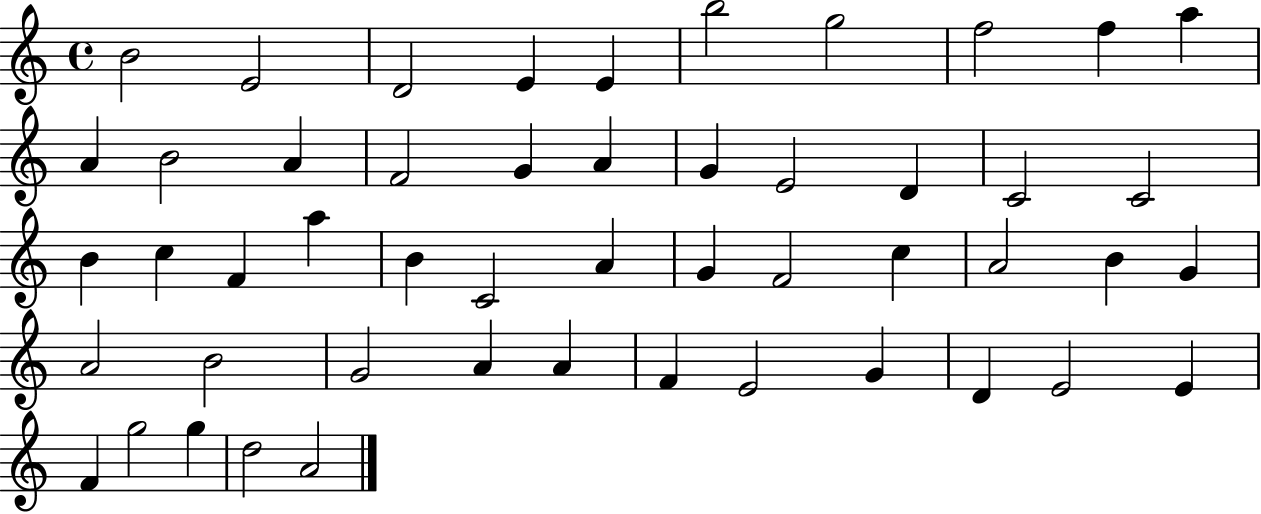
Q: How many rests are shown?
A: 0